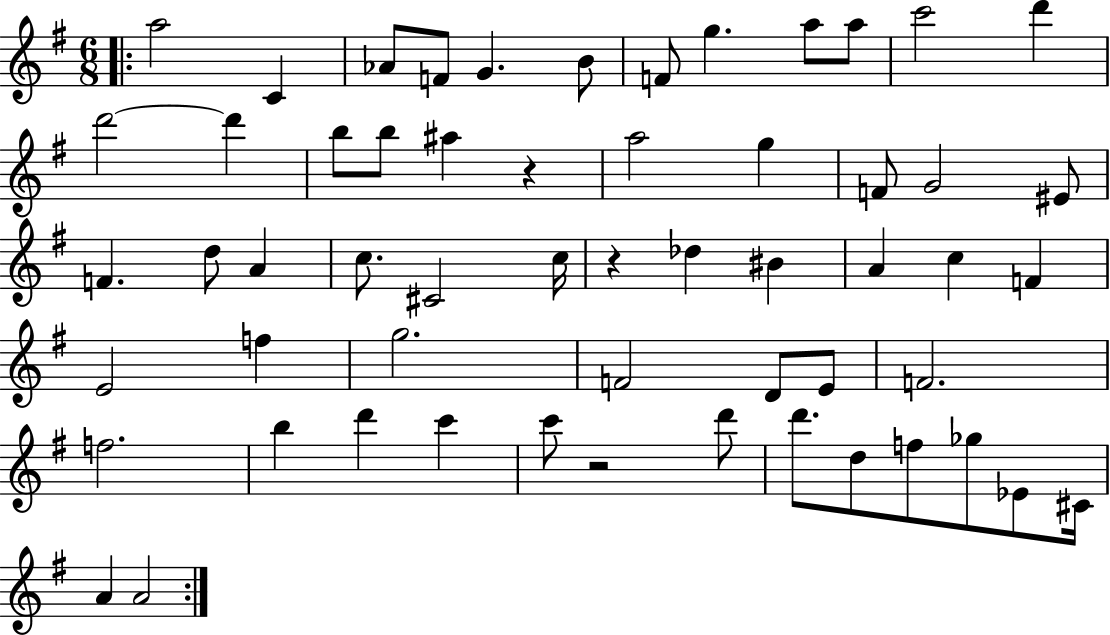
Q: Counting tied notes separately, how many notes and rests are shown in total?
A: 57